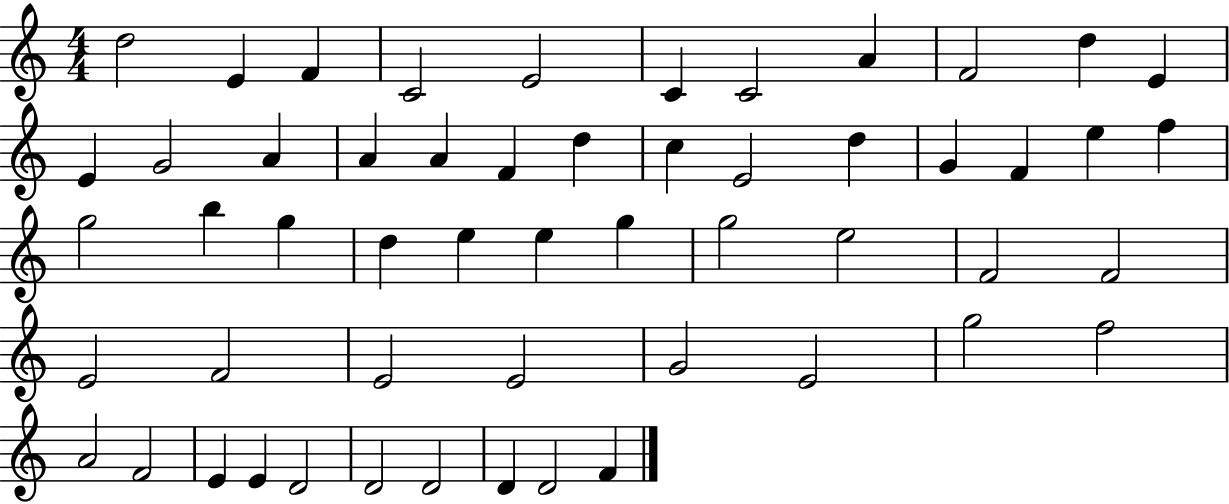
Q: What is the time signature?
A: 4/4